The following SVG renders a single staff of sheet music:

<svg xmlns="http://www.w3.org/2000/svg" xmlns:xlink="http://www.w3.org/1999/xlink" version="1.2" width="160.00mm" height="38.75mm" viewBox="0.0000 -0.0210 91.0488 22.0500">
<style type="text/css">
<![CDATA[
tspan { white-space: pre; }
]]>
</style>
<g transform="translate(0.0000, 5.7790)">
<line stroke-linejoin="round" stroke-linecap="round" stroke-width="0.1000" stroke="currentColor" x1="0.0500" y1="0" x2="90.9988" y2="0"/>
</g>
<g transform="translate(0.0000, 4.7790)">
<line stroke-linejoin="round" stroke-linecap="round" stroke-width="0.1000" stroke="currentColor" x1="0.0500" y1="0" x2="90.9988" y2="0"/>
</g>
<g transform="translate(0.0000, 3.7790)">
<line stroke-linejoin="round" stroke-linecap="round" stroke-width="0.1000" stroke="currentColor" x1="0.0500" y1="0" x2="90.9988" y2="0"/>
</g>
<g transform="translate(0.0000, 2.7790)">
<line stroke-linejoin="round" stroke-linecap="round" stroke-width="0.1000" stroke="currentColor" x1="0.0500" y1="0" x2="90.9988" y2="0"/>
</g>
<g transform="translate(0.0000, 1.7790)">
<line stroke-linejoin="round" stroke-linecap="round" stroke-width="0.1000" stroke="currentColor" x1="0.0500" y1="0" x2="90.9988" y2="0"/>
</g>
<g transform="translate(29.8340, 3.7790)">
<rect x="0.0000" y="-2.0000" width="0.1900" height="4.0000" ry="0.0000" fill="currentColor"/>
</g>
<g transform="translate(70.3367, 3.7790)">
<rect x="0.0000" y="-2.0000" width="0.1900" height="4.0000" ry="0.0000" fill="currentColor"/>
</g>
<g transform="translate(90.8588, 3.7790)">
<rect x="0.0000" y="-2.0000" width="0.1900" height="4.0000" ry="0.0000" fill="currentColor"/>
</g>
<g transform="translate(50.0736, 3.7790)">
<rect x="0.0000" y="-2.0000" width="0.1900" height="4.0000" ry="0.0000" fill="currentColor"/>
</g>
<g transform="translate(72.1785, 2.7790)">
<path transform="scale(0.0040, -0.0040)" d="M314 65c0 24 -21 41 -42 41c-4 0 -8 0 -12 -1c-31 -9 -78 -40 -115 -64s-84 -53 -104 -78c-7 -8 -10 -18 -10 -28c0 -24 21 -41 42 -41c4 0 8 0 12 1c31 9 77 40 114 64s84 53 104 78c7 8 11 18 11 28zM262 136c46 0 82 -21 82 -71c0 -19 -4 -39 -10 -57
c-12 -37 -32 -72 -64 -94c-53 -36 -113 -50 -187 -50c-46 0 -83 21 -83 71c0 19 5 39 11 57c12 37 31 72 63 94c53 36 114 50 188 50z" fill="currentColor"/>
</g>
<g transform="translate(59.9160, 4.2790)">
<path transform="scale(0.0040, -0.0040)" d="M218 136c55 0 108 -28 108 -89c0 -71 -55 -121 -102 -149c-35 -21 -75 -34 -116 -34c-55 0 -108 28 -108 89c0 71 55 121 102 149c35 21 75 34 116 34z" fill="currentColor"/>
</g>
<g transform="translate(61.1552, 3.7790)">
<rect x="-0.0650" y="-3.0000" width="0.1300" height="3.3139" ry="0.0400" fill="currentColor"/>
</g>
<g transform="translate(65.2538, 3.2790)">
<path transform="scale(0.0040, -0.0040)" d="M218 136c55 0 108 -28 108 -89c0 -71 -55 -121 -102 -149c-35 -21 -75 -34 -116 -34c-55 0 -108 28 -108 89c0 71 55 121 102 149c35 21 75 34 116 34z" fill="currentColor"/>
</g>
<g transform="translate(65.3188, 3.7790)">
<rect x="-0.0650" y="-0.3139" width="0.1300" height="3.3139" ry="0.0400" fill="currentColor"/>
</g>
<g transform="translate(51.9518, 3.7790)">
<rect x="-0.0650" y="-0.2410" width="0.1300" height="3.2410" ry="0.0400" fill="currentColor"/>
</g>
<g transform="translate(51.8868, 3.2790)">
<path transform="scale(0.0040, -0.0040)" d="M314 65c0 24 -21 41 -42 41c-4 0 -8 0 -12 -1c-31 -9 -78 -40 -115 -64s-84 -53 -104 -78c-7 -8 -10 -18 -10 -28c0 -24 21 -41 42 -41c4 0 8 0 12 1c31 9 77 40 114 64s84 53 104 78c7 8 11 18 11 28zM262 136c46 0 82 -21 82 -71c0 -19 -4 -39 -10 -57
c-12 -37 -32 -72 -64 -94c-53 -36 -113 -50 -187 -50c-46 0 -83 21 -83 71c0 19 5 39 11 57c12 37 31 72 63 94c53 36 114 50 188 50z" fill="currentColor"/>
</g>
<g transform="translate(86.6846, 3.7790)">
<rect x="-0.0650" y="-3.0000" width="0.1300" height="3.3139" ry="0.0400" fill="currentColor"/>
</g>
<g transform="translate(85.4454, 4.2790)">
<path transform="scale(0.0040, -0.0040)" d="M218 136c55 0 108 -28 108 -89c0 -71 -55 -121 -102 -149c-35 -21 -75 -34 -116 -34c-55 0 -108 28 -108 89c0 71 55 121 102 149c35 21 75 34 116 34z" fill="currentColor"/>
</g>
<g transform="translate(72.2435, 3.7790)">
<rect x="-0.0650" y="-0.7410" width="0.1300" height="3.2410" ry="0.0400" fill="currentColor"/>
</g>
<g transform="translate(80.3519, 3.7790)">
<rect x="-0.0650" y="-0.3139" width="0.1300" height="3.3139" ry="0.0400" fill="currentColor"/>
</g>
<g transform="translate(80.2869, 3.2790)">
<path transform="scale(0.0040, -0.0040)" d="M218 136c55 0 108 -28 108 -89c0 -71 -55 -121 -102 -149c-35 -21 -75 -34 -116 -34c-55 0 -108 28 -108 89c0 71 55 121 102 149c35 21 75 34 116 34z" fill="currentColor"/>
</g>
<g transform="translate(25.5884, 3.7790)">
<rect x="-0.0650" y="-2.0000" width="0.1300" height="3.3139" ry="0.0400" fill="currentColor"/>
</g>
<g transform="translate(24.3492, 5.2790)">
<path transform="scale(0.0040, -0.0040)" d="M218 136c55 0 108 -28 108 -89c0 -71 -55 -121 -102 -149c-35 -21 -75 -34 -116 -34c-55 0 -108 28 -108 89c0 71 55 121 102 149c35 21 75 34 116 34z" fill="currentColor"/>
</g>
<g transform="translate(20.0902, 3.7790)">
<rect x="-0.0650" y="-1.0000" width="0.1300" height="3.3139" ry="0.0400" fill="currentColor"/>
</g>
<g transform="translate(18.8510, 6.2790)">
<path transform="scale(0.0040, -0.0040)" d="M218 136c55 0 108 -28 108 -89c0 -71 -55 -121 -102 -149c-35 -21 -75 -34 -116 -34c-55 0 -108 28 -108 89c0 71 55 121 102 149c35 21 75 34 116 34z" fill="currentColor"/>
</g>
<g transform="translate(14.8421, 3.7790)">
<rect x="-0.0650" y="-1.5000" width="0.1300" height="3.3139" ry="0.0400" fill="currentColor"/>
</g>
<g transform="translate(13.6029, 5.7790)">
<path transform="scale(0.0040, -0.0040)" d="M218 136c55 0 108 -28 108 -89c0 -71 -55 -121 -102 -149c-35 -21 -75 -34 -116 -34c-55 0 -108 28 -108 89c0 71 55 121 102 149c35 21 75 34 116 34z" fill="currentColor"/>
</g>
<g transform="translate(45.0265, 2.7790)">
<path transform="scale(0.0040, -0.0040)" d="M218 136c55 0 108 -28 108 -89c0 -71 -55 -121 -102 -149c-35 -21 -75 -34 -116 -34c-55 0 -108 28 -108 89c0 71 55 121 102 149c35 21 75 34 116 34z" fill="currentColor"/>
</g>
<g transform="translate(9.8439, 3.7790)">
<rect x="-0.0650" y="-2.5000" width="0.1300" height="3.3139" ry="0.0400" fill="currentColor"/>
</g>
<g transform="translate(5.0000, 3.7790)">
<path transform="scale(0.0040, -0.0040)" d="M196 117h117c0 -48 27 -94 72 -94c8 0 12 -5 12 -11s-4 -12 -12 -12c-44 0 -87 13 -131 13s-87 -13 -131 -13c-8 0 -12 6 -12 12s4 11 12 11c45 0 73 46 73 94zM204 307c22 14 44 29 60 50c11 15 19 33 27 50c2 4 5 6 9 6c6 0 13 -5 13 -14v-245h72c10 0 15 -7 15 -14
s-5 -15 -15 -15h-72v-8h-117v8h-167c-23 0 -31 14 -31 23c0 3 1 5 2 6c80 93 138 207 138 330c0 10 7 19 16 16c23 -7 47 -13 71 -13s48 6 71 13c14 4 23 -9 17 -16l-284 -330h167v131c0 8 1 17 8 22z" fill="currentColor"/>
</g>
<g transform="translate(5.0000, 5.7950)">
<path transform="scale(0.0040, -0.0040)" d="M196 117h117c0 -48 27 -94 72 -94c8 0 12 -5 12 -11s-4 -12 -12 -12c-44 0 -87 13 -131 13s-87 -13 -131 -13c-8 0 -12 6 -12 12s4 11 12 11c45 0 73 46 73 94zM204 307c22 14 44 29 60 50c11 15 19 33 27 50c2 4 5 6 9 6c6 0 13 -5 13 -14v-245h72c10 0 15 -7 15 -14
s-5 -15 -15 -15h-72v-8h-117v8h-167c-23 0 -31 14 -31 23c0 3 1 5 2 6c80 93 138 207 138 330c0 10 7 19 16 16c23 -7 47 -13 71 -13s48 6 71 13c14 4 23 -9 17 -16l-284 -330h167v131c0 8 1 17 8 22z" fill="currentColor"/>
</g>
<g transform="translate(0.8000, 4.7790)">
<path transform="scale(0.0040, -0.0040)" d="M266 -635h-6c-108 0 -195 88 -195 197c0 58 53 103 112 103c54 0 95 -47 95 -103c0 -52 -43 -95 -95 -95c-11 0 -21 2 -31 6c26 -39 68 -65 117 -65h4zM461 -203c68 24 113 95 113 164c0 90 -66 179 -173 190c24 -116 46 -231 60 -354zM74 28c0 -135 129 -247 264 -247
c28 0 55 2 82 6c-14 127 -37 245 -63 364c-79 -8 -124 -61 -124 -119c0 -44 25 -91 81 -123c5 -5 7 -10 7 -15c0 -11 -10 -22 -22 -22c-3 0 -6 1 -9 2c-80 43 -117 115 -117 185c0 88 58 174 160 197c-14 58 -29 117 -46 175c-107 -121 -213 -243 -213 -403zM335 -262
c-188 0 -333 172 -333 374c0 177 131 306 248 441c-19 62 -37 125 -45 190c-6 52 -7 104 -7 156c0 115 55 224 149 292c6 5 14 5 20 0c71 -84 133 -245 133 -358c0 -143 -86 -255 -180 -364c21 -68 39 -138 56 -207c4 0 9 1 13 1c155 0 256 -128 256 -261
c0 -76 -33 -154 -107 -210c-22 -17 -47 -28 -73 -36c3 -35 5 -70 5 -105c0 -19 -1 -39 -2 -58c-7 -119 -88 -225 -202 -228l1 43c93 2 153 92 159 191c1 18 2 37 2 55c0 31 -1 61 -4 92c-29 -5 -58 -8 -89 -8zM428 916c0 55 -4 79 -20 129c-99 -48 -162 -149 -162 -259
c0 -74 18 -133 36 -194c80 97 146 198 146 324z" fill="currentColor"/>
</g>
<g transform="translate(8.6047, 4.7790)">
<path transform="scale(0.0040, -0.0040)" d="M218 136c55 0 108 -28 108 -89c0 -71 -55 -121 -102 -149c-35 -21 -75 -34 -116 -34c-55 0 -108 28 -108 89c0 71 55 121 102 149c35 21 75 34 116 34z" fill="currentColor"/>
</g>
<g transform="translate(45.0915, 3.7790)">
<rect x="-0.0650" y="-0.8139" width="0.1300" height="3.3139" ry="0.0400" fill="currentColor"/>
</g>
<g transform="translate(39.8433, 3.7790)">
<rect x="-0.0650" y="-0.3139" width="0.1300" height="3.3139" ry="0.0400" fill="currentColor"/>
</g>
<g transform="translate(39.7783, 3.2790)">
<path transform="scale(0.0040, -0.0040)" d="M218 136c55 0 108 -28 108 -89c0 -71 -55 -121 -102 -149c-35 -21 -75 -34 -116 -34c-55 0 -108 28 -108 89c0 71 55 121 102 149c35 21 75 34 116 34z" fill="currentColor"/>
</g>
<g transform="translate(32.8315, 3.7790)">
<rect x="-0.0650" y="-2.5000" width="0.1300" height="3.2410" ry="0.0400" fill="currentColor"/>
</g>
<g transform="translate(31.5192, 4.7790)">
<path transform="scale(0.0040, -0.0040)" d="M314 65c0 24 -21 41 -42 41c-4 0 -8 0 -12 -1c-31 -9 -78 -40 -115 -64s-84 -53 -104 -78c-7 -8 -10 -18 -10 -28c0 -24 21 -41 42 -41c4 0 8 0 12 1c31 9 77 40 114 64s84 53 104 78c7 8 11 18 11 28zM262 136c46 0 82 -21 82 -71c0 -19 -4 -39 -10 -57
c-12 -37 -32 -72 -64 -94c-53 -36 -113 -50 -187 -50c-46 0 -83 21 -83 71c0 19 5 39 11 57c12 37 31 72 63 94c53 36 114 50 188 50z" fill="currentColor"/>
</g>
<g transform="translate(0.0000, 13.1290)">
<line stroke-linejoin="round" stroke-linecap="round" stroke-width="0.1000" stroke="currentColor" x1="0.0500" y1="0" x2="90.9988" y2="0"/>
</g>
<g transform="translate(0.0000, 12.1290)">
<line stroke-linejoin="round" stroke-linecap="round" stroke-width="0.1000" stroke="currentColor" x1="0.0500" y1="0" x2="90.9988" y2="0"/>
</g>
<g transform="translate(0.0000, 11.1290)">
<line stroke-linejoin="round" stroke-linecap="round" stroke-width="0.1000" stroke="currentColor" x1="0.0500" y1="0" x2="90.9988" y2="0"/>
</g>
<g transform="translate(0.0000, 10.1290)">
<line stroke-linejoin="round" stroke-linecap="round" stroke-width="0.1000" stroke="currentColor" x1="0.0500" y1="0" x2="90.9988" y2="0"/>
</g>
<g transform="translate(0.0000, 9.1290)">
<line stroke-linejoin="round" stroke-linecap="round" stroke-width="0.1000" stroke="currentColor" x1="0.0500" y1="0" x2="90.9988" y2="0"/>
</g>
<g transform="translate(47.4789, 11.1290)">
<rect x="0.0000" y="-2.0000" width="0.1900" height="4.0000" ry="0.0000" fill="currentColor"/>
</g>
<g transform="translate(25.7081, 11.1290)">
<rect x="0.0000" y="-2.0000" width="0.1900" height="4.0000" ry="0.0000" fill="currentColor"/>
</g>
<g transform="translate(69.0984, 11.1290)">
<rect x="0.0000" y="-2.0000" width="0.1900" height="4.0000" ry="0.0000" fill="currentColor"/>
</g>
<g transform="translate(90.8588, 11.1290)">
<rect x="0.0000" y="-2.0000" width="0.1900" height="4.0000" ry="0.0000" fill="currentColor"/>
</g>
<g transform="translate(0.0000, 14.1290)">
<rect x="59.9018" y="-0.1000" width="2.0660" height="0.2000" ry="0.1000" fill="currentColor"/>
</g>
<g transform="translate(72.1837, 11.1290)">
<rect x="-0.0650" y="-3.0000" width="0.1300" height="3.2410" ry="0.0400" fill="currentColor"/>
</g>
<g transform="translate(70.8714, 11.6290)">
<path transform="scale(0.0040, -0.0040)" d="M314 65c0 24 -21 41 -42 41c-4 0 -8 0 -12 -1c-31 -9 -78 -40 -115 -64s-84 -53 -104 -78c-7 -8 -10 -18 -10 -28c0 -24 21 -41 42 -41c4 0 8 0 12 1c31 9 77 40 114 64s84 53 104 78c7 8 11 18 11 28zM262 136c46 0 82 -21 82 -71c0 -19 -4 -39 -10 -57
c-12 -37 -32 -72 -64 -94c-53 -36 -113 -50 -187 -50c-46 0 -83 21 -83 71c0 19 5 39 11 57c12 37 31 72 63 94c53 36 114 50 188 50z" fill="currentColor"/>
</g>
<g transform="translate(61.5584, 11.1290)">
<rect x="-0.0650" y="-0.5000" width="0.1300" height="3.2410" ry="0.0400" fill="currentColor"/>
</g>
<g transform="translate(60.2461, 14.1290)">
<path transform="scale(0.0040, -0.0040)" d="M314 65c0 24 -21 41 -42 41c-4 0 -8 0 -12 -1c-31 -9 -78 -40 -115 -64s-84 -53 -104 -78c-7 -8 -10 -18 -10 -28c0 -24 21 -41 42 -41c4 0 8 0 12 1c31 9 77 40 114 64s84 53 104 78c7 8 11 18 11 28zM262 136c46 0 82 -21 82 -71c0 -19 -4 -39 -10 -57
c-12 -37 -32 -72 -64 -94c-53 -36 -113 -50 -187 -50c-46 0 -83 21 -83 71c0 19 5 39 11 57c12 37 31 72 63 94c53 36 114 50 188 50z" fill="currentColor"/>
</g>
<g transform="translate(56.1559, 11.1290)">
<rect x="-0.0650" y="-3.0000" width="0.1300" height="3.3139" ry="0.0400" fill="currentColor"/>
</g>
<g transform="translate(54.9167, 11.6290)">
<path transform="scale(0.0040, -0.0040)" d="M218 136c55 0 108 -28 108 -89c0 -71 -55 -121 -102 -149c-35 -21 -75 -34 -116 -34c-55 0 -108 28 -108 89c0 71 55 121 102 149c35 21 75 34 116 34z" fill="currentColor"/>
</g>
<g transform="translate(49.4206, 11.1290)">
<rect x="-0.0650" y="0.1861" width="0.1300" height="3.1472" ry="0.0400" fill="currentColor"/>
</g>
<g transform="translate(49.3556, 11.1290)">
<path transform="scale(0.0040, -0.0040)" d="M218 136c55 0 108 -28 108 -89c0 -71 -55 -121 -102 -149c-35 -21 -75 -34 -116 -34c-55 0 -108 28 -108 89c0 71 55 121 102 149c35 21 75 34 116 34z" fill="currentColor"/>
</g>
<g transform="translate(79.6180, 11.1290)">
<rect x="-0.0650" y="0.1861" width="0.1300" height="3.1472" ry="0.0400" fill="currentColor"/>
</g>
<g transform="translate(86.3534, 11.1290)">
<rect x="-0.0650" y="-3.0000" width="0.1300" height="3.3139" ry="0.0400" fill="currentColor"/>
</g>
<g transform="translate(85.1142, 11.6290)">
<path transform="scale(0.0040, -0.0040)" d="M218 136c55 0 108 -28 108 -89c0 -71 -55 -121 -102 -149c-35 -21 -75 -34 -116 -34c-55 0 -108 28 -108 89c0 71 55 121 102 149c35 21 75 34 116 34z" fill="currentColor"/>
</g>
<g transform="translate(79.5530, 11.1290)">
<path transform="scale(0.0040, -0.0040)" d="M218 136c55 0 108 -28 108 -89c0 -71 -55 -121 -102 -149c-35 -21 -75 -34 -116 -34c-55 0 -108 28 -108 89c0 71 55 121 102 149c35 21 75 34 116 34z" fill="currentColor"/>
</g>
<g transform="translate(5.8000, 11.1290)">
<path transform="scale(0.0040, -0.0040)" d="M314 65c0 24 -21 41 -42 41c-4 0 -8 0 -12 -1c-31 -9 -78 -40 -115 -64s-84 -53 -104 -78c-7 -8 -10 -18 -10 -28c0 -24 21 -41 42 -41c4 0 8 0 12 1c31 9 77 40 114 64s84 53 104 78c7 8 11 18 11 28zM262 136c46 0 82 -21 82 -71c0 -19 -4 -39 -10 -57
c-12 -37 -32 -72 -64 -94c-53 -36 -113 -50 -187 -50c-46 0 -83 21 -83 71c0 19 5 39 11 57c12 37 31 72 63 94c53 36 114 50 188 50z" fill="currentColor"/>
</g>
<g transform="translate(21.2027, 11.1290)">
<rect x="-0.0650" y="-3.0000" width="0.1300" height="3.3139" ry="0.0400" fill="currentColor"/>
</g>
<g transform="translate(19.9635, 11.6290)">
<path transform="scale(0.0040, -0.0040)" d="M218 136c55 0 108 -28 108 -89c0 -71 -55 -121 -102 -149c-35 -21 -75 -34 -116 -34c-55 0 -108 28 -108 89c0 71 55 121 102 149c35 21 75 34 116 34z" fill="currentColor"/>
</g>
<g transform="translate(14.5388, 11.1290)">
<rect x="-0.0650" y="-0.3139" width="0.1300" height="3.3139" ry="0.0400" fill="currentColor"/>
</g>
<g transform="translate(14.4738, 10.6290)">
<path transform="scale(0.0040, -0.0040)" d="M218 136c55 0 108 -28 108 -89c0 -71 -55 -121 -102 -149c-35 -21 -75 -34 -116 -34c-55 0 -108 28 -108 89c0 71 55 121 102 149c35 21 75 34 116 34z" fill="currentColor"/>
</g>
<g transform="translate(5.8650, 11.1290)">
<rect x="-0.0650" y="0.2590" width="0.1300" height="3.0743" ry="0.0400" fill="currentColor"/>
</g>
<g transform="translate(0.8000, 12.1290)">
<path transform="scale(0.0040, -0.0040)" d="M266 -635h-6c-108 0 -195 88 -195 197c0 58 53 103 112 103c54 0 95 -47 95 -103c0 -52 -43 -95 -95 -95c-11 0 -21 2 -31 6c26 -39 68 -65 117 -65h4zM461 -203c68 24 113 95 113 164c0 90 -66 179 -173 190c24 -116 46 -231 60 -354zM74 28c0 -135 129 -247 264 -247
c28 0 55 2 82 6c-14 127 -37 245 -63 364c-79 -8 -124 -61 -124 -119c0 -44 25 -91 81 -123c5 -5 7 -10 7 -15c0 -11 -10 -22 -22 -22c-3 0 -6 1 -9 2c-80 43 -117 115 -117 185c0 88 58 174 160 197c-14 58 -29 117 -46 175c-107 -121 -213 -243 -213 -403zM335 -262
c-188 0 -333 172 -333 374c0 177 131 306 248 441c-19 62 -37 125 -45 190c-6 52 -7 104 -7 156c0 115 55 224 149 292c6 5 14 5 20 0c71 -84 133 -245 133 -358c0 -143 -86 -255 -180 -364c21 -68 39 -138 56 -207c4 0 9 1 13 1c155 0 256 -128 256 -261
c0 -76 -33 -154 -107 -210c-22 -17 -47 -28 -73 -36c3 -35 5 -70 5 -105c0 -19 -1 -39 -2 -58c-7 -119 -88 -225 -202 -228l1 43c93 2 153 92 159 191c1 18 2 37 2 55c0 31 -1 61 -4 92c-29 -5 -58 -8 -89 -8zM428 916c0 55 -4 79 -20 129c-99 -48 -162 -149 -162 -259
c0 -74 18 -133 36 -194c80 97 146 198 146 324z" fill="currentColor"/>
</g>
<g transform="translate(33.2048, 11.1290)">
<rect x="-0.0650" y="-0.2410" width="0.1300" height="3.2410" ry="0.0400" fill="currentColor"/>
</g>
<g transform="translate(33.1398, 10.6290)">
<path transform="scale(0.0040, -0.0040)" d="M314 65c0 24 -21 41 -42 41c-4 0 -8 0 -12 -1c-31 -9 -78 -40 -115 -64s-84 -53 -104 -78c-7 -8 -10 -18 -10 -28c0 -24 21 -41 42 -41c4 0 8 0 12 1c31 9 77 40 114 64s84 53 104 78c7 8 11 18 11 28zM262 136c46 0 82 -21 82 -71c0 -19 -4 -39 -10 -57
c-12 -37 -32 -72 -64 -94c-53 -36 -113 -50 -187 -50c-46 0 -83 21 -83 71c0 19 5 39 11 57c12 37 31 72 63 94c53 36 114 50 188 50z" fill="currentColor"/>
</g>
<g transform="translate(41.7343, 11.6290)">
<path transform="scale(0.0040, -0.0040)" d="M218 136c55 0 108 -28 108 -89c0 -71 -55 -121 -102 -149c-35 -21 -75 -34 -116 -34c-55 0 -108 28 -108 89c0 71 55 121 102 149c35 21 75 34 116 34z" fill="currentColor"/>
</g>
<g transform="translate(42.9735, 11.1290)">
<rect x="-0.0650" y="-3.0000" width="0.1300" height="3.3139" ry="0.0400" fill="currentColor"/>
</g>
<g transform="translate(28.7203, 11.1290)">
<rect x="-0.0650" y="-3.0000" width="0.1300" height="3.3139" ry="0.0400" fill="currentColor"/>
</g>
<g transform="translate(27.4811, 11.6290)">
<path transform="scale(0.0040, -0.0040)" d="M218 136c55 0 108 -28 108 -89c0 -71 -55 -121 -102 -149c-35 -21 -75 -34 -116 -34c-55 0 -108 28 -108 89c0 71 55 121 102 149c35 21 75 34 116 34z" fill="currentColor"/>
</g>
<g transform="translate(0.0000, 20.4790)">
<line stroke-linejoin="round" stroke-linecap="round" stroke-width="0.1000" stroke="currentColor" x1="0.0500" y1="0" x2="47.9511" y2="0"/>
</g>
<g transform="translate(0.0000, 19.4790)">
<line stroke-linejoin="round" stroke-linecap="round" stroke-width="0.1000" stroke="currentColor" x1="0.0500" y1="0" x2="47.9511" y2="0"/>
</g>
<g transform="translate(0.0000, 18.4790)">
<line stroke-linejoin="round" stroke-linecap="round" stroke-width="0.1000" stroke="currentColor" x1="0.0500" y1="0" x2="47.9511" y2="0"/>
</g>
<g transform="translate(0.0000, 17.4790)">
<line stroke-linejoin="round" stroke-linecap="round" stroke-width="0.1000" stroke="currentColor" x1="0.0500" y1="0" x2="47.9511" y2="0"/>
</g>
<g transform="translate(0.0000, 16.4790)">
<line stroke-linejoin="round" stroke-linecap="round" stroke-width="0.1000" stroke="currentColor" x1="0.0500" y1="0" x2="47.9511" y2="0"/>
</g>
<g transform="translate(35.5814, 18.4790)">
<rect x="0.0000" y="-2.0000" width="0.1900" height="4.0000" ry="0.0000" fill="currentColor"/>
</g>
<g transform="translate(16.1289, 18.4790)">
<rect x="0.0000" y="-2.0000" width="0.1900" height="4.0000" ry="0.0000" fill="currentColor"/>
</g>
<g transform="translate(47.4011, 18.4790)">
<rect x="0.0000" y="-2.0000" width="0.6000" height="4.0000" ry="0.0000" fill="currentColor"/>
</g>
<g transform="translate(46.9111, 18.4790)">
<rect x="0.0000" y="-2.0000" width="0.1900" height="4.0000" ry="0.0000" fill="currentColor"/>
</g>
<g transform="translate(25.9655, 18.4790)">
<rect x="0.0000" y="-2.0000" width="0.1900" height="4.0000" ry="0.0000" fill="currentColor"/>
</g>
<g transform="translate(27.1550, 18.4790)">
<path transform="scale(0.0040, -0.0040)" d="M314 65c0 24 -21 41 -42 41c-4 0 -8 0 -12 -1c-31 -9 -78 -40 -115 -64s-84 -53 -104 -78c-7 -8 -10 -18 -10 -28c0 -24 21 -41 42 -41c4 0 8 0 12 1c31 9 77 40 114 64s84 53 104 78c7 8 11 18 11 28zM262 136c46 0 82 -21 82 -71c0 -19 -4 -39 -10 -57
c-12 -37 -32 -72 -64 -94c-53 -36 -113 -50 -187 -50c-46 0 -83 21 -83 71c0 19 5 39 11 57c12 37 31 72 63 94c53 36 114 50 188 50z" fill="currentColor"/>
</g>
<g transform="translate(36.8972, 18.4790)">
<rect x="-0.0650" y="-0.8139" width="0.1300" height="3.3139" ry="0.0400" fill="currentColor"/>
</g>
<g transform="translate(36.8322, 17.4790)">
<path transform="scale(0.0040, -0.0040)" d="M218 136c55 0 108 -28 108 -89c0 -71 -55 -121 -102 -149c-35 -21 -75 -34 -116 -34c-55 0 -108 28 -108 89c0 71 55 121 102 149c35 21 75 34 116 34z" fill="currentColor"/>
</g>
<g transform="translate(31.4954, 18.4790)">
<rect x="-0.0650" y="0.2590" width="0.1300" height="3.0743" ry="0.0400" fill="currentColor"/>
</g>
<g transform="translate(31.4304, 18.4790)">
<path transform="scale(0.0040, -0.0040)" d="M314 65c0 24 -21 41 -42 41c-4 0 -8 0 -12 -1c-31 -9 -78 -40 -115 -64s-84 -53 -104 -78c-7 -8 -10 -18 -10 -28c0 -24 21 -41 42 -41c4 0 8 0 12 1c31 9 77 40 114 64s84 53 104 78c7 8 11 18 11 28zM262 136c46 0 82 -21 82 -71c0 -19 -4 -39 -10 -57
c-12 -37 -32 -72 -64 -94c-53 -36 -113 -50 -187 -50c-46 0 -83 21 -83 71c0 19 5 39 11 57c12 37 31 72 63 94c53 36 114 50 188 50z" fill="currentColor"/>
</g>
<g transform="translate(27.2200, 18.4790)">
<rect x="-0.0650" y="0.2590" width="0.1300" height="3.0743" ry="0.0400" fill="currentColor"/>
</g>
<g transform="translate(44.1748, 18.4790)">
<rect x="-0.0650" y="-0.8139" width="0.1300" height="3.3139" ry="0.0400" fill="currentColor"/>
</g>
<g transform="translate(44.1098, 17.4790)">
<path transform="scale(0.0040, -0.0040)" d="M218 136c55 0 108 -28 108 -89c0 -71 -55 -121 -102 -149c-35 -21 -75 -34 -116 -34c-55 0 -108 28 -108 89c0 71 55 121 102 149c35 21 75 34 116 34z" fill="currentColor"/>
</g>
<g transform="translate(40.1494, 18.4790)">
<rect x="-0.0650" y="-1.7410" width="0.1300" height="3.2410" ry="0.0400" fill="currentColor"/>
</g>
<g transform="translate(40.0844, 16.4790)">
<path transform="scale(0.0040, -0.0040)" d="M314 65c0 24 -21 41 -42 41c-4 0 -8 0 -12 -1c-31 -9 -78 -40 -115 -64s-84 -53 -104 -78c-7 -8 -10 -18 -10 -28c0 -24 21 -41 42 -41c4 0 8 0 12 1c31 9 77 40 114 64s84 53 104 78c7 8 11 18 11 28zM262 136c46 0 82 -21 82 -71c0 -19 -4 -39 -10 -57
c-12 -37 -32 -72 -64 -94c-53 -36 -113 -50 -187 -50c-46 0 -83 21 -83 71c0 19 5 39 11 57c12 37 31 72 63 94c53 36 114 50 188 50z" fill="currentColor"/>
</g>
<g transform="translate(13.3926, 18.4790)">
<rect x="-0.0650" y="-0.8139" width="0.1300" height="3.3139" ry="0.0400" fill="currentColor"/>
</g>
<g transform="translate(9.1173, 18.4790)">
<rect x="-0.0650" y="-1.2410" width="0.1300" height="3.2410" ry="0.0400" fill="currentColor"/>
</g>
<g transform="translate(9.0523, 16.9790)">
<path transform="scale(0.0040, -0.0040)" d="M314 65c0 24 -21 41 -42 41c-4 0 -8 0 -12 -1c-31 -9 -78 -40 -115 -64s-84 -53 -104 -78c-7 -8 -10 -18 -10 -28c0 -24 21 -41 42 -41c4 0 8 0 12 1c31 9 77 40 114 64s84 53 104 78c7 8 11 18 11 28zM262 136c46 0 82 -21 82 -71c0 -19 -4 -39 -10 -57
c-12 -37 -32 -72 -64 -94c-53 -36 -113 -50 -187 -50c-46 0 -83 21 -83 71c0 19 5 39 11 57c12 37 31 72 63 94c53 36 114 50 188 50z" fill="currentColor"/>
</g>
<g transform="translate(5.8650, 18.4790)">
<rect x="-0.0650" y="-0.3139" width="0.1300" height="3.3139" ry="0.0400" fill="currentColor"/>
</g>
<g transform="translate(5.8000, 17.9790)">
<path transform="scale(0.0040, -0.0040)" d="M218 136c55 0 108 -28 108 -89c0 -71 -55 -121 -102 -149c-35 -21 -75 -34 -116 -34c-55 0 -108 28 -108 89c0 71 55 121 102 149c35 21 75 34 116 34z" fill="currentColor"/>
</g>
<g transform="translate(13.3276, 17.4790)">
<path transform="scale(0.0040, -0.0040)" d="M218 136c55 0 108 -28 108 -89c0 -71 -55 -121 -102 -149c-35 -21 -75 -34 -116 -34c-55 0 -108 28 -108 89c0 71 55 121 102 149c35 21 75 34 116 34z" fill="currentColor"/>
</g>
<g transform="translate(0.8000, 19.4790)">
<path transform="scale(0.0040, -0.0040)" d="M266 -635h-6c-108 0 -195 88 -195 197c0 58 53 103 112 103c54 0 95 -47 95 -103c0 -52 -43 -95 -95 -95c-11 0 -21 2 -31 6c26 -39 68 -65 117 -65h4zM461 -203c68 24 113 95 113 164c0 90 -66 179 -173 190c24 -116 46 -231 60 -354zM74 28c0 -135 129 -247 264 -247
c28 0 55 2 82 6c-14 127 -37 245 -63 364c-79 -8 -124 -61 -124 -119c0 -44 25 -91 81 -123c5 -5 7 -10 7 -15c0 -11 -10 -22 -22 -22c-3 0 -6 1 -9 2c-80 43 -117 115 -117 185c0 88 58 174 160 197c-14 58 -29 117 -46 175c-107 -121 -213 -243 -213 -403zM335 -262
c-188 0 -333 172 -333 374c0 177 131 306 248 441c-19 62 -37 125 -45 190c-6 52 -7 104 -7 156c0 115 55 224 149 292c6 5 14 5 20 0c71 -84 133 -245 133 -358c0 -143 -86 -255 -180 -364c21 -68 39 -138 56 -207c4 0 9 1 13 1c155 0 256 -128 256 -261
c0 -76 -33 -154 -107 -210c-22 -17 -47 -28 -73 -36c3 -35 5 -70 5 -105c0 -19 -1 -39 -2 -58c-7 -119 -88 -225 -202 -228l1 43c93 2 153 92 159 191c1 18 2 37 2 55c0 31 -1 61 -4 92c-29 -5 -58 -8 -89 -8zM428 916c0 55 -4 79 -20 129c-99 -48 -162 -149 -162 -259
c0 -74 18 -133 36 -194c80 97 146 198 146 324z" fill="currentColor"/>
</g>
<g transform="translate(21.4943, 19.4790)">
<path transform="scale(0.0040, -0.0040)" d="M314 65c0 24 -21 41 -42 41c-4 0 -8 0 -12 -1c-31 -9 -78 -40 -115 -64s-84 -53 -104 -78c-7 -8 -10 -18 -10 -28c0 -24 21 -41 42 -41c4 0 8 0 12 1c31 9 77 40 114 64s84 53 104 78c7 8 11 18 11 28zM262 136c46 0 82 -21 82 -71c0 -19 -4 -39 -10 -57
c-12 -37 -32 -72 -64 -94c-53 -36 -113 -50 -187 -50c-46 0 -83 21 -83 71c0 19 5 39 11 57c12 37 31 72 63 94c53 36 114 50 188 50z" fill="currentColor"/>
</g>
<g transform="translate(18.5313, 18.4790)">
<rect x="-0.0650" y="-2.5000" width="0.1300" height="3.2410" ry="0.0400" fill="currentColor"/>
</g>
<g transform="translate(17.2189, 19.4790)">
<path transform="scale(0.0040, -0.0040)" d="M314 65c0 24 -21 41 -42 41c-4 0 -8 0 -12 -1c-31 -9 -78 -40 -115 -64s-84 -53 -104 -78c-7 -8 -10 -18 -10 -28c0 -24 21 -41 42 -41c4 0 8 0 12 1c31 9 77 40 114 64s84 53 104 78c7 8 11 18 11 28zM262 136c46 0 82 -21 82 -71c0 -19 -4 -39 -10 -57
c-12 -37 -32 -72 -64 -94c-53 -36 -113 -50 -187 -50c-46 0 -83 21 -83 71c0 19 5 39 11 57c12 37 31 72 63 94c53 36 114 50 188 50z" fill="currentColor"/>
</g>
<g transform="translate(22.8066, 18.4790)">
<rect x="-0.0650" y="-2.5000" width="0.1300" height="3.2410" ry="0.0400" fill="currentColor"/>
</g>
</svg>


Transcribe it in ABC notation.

X:1
T:
M:4/4
L:1/8
K:C
G2 E2 D2 F2 | G4 c2 d2 | c4 A2 c2 | d4 c2 A2 |
B4 c2 A2 | A2 c4 A2 | B2 A2 C4 | A4 B2 A2 |
c2 e4 d2 | G4 G4 | B4 B4 | d2 f4 d2 |]